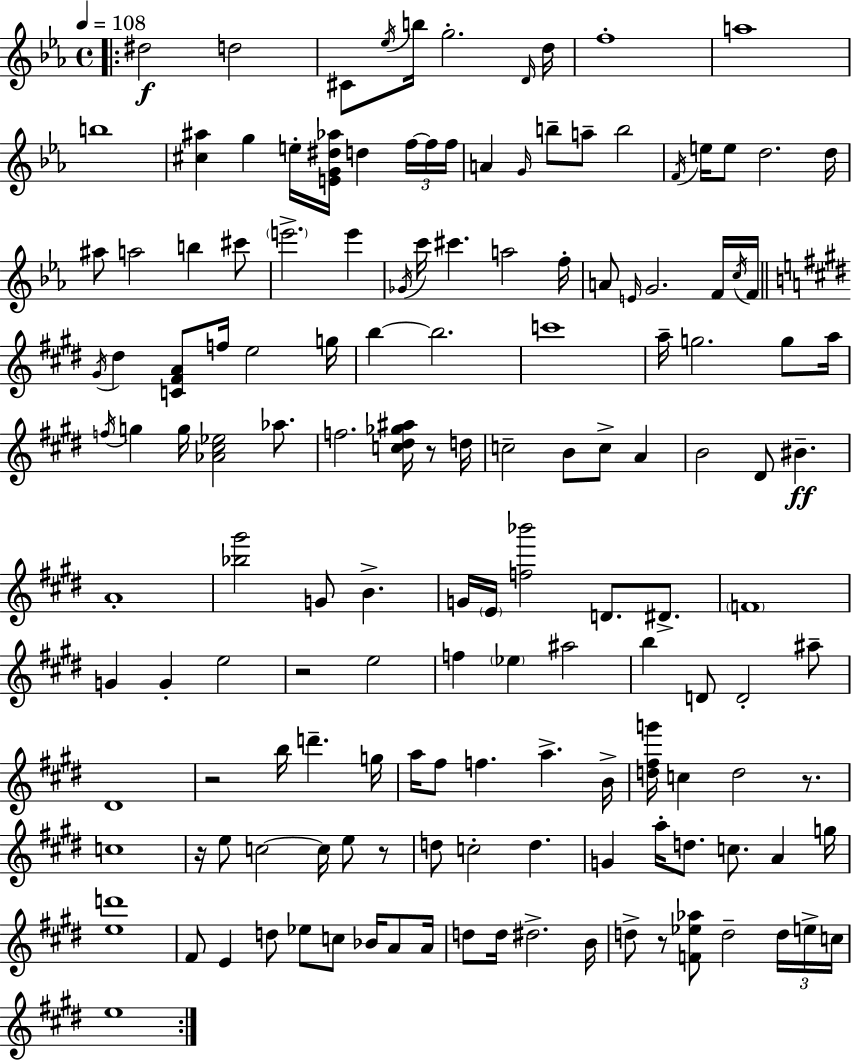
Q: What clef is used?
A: treble